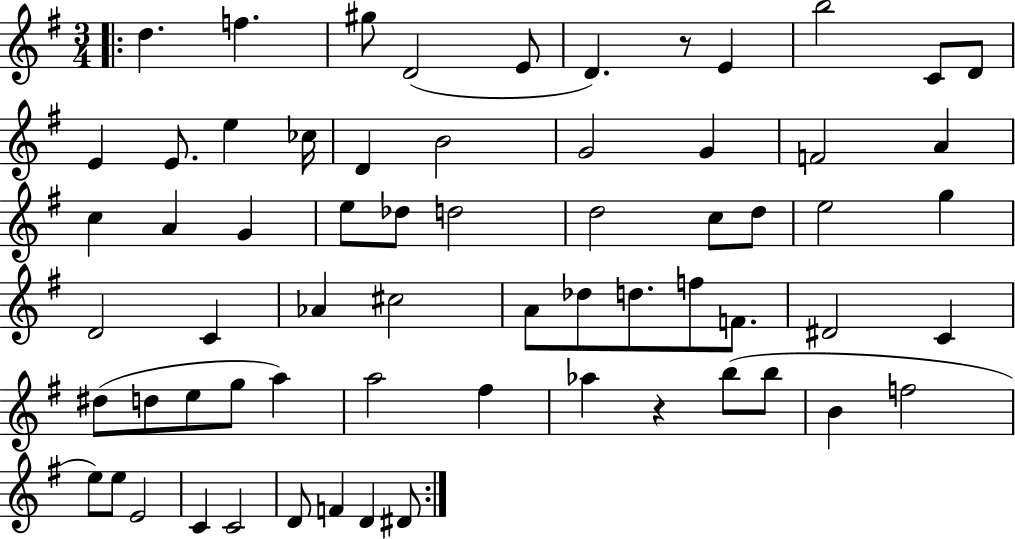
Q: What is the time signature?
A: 3/4